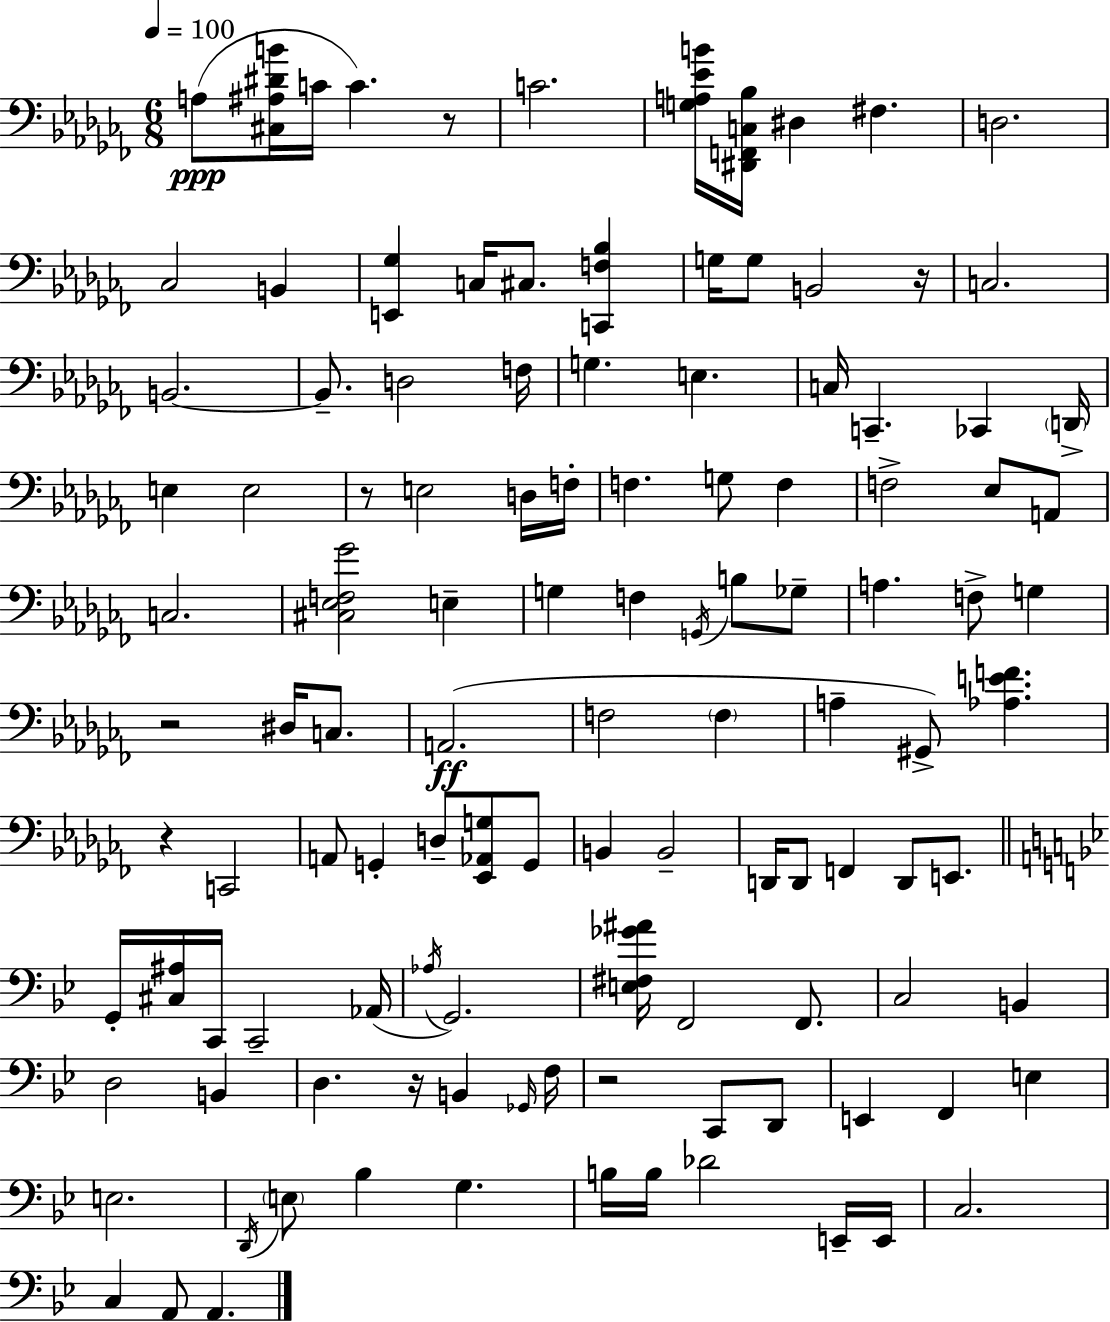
X:1
T:
M:6/8
L:1/8
Q:1/4=100
K:Abm clef=bass
(!ppp!=A, [^C,^A,^D=B]/2 =C/2 =C3) z | =C6 | [=G,=A,E=B]/2 [^D,,=F,,=C,_B,]/2 ^D,2 ^F,3 | =D,6 |
C,4 =B,,2 | [=E,,G,]2 =C,/2 ^C,3/2 [=C,,=F,B,]2 | =G,/2 =G, =B,,4 z/2 | =C,6 |
=B,,6- | !tenuto!=B,,3/2 =D,4 =F,/2 | =G,3 =E,3 | =C,/2 !tenuto!=C,,3 _C,,2 !accent!=D,,/2 |
=E,2 =E,4 | z =E,4 =D,/2 .=F,/2 | =F,3 =G, =F,2 | !accent!=F,4 E, =A,, |
=C,6 | [^C,E,=F,G]4 !tenuto!=E,2 | =G,2 =F,2 {/=G,,/2} =B, !tenuto!_G, | =A,3 !accent!=F, =G,2 |
z4 ^D,/2 =C,3/2 | (!ff!=A,,6 | =F,4 =F,2 | !tenuto!=A,2 !accent!^G,,) [_A,=E=F]3 |
z2 =C,,4 | =A,, .=G,,2 !tenuto!=D, [E,,_A,,=G,] =G,, | =B,,2 !tenuto!=B,,4 | =D,,/2 =D,, =F,,2 =D,, =E,,3/2 ||
K:Gm clef=bass
.G,,/2 [^C,^A,]/2 =C,,/2 !tenuto!=C,,4 (_A,,/2 | {/_A,/2} G,,6) | [=E,^F,_G^A]/2 =F,,4 =F,,3/2 | C,4 =B,,2 |
D,4 =B,,2 | D,3 z/2 =B,,2 {_G,,/2} F,/2 | z4 C,, D,, | =E,,2 F,,2 =E,2 |
=E,6 | {/D,,/2} =E, B,2 G,3 | =B,/2 =B,/2 _D4 !tenuto!=E,,/2 =E,,/2 | C,6 |
C,2 A,, A,,3 |]